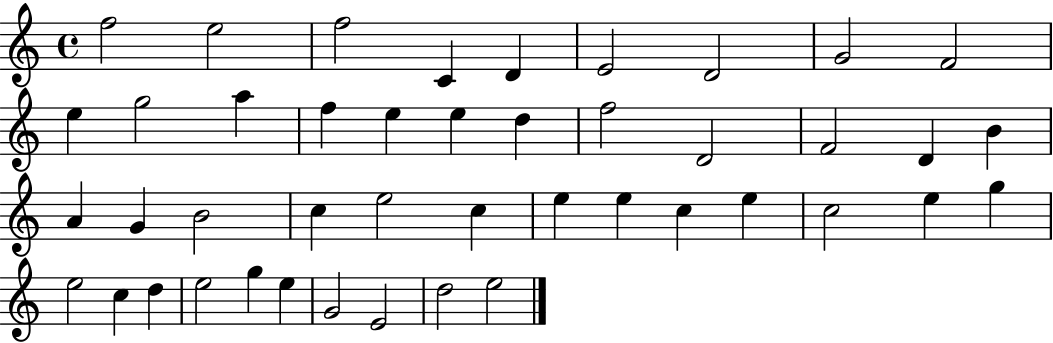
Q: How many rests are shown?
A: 0